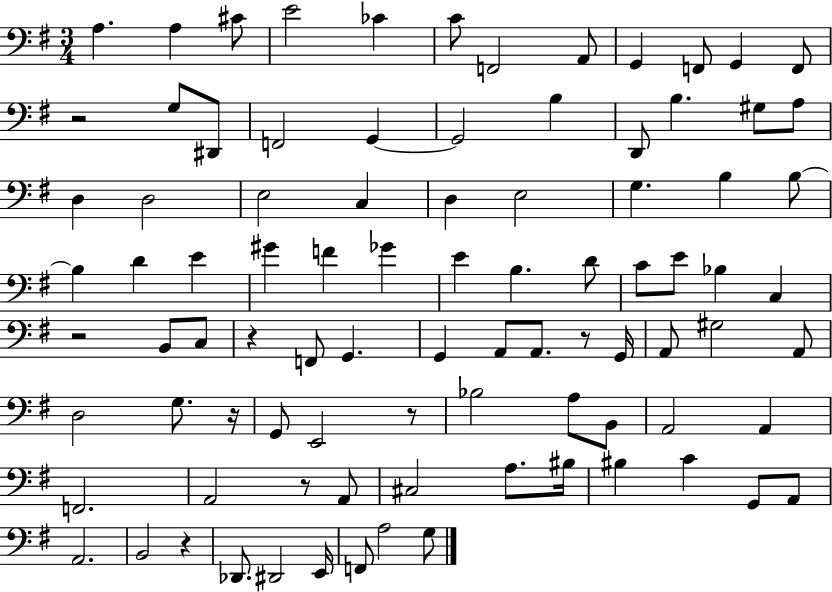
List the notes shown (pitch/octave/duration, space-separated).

A3/q. A3/q C#4/e E4/h Cb4/q C4/e F2/h A2/e G2/q F2/e G2/q F2/e R/h G3/e D#2/e F2/h G2/q G2/h B3/q D2/e B3/q. G#3/e A3/e D3/q D3/h E3/h C3/q D3/q E3/h G3/q. B3/q B3/e B3/q D4/q E4/q G#4/q F4/q Gb4/q E4/q B3/q. D4/e C4/e E4/e Bb3/q C3/q R/h B2/e C3/e R/q F2/e G2/q. G2/q A2/e A2/e. R/e G2/s A2/e G#3/h A2/e D3/h G3/e. R/s G2/e E2/h R/e Bb3/h A3/e B2/e A2/h A2/q F2/h. A2/h R/e A2/e C#3/h A3/e. B#3/s B#3/q C4/q G2/e A2/e A2/h. B2/h R/q Db2/e. D#2/h E2/s F2/e A3/h G3/e